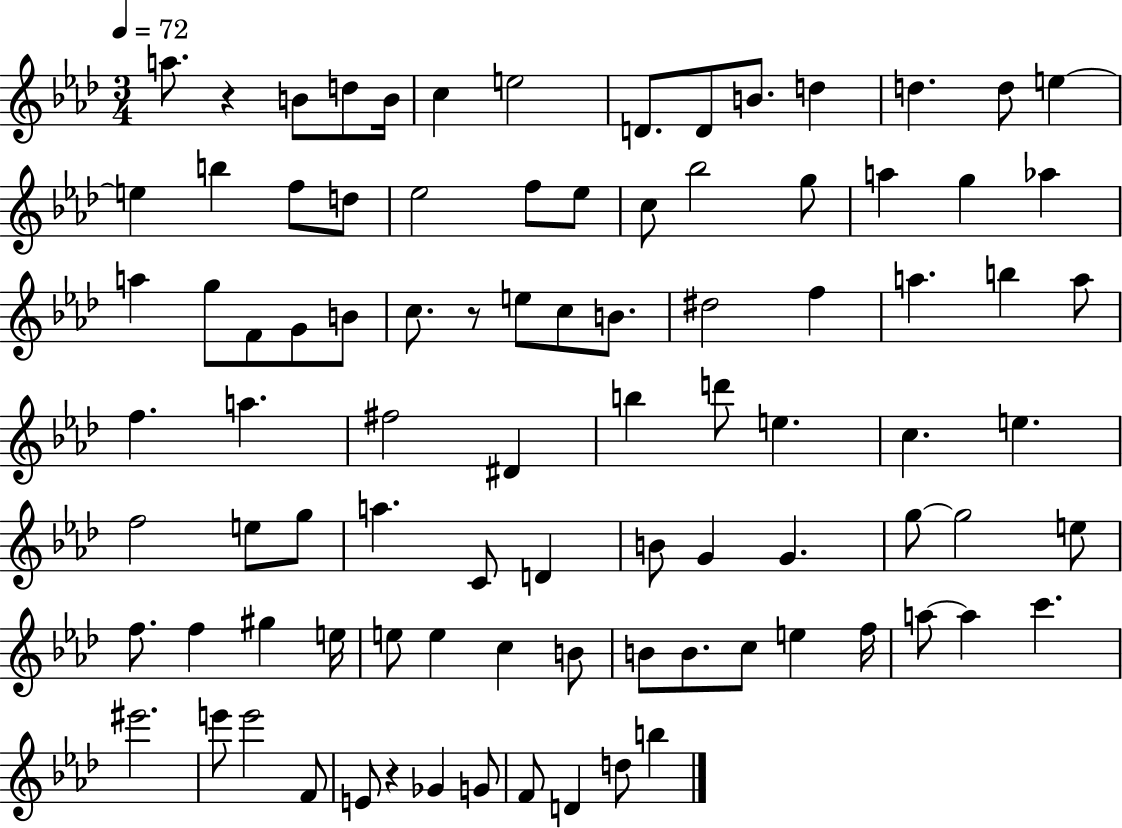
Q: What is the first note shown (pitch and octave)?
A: A5